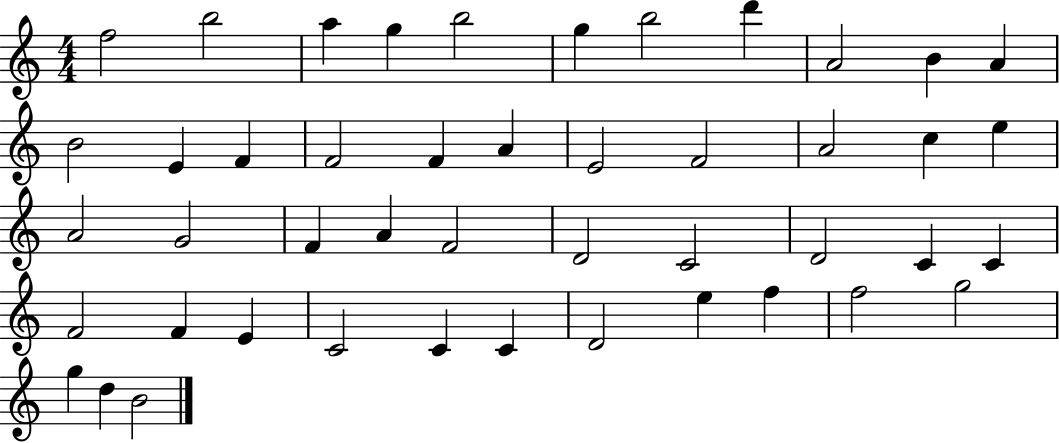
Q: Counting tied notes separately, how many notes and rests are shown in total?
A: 46